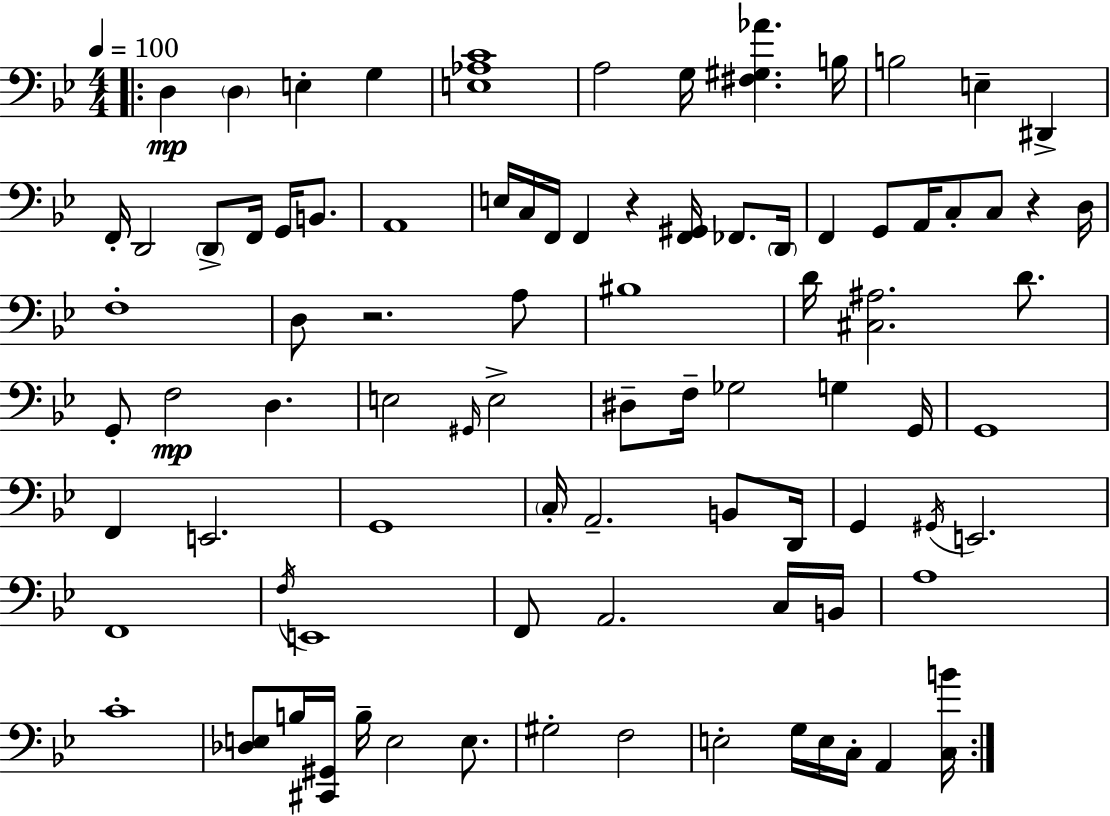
X:1
T:
M:4/4
L:1/8
Q:1/4=100
K:Gm clef=bass
|: !mp!D,2 D,2 .=E,2 G,2 | [=E,_A,C]8 | A,4 G,/2 [^F,^G,_A]3 =B,/2 | =B,4 !tenuto!=E,2 !accent!^D,,2 |
.F,,/2 D,,4 !accent!D,, F,,/2 G,,/2 =B,,3/2 | A,,8 | =E,/2 C,/2 F,,/2 F,,2 z2 [F,,^G,,]/2 _F,,3/2 D,,/2 | F,,2 G,, A,,/2 .C, C, z2 D,/2 |
.F,8 | D, z6 A, | ^B,8 | D/2 [^C,^A,]6 D3/2 |
.G,, !mp!F,4 D,3 | =E,4 {^G,,/2} !accent!=E,4 | !tenuto!^D, !tenuto!F,/2 _G,4 =G,2 =G,,/2 | G,,8 |
F,,2 =E,,6 | G,,8 | .C,/2 !tenuto!A,,6 =B,, D,,/2 | G,,2 {/^G,,/2} =E,,6 |
F,,8 | {/F,/2} =E,,8 | F,, A,,6 C,/2 =B,,/2 | A,8 |
.C8 | [_D,=E,] =B,/2 [^C,,^G,,]/2 !tenuto!=B,/2 =E,4 =E,3/2 | .^G,4 F,4 | .=E,4 G,/2 =E,/2 .C,/2 A,,2 [C,=B]/2 :|